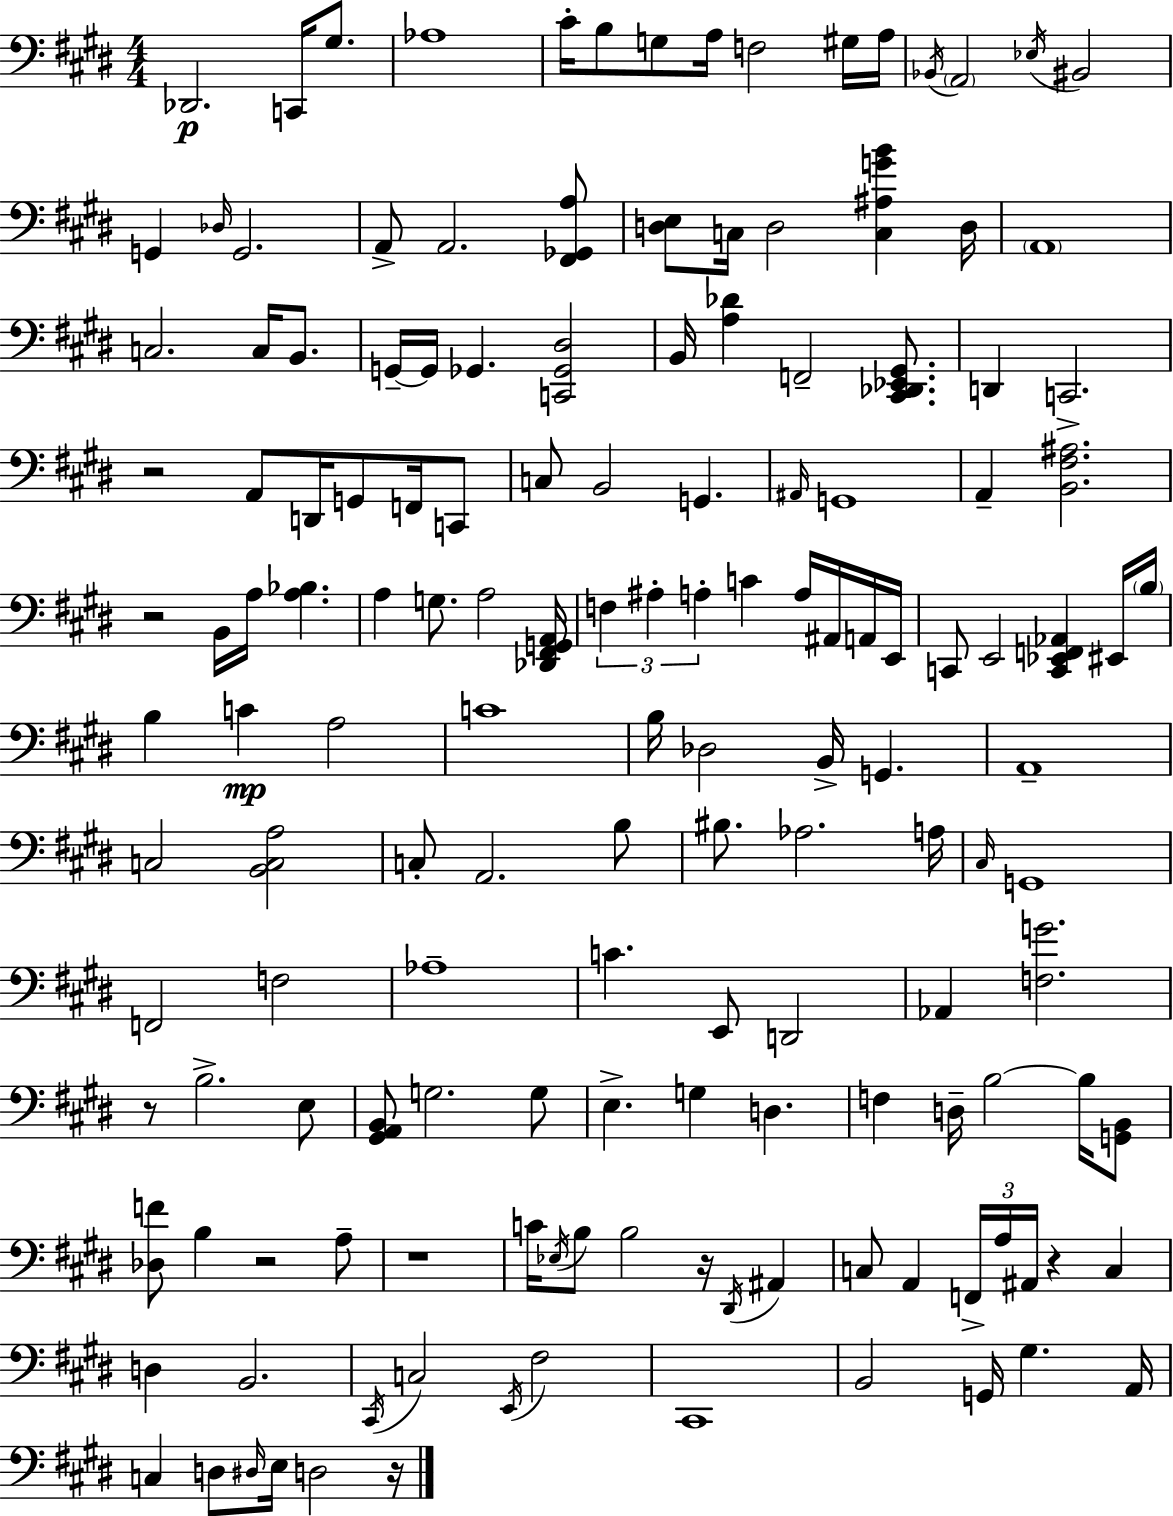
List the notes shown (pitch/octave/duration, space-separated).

Db2/h. C2/s G#3/e. Ab3/w C#4/s B3/e G3/e A3/s F3/h G#3/s A3/s {Bb2/s} A2/h {Eb3/s} B#2/h G2/q {Db3/s} G2/h. A2/e A2/h. [F#2,Gb2,A3]/e [D3,E3]/e C3/s D3/h [C3,A#3,G4,B4]/q D3/s A2/w C3/h. C3/s B2/e. G2/s G2/s Gb2/q. [C2,Gb2,D#3]/h B2/s [A3,Db4]/q F2/h [C#2,Db2,Eb2,G#2]/e. D2/q C2/h. R/h A2/e D2/s G2/e F2/s C2/e C3/e B2/h G2/q. {A#2/s} G2/w A2/q [B2,F#3,A#3]/h. R/h B2/s A3/s [A3,Bb3]/q. A3/q G3/e. A3/h [Db2,F#2,G2,A2]/s 3(F3/q A#3/q A3/q) C4/q A3/s A#2/s A2/s E2/s C2/e E2/h [C2,Eb2,F2,Ab2]/q E#2/s B3/s B3/q C4/q A3/h C4/w B3/s Db3/h B2/s G2/q. A2/w C3/h [B2,C3,A3]/h C3/e A2/h. B3/e B#3/e. Ab3/h. A3/s {C#3/s} G2/w F2/h F3/h Ab3/w C4/q. E2/e D2/h Ab2/q [F3,G4]/h. R/e B3/h. E3/e [G#2,A2,B2]/e G3/h. G3/e E3/q. G3/q D3/q. F3/q D3/s B3/h B3/s [G2,B2]/e [Db3,F4]/e B3/q R/h A3/e R/w C4/s {Eb3/s} B3/e B3/h R/s {D#2/s} A#2/q C3/e A2/q 3(F2/s A3/s A#2/s) R/q C3/q D3/q B2/h. {C#2/s} C3/h {E2/s} F#3/h C#2/w B2/h G2/s G#3/q. A2/s C3/q D3/e {D#3/s} E3/s D3/h R/s